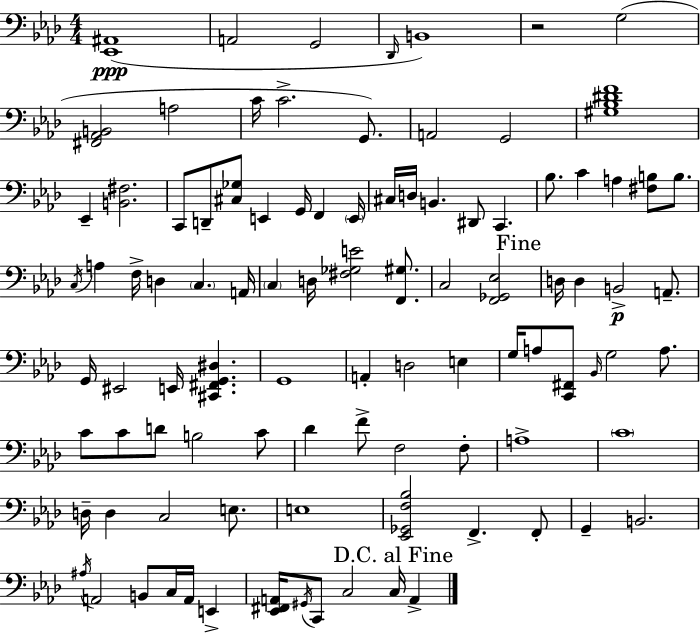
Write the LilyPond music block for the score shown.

{
  \clef bass
  \numericTimeSignature
  \time 4/4
  \key f \minor
  <ees, ais,>1(\ppp | a,2 g,2 | \grace { des,16 } b,1) | r2 g2( | \break <fis, aes, b,>2 a2 | c'16 c'2.-> g,8.) | a,2 g,2 | <gis bes dis' f'>1 | \break ees,4-- <b, fis>2. | c,8 d,8-- <cis ges>8 e,4 g,16 f,4 \parenthesize e,16 | cis16 d16 b,4. dis,8 c,4. | bes8. c'4 a4 <fis b>8 b8. | \break \acciaccatura { c16 } a4 f16-> d4 \parenthesize c4. a,16 | \parenthesize c4 d16 <fis ges e'>2 <f, gis>8. | c2 <f, ges, ees>2 | \once \override Score.RehearsalMark.break-visibility = #begin-of-line-invisible \once \override Score.RehearsalMark.self-alignment-X = #RIGHT \mark "Fine" d16 d4 b,2->\p a,8.-- | \break g,16 eis,2 e,16 <cis, fis, g, dis>4. | g,1 | a,4-. d2 e4 | g16 a8 <c, fis,>8 \grace { bes,16 } g2 a8. | \break c'8 c'8 d'8 b2 c'8 | des'4 f'8-> f2 f8-. | a1-> | \parenthesize c'1 | \break d16-- d4 c2 e8. | e1 | <ees, ges, f bes>2 f,4.-> f,8-. | g,4-- b,2. | \break \acciaccatura { ais16 } a,2 b,8 c16 a,16 e,4-> | <ees, fis, a,>16 \acciaccatura { gis,16 } c,8 c2 c16 a,4-> | \once \override Score.RehearsalMark.break-visibility = #begin-of-line-invisible \once \override Score.RehearsalMark.self-alignment-X = #RIGHT \mark "D.C. al Fine" \bar "|."
}